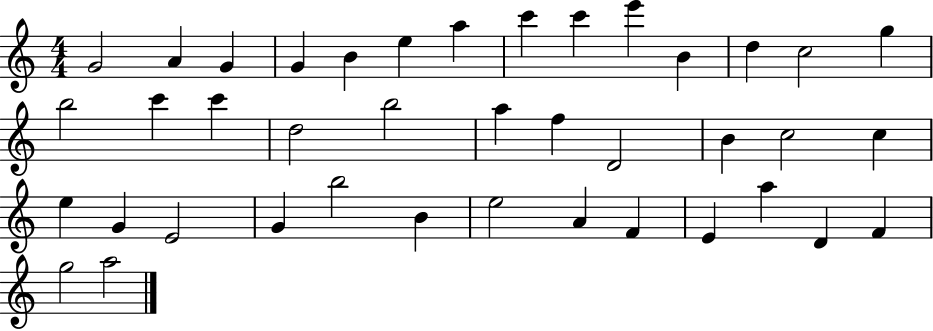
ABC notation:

X:1
T:
M:4/4
L:1/8
K:C
G4 A2 G2 | G2 B2 e2 a2 | c'2 c'2 e'2 B2 | d2 c4 g2 |
b4 c'2 c'2 | d4 b4 | a2 f2 D4 | B2 c4 c2 |
e2 G2 E4 | G2 b4 B2 | e4 A2 F2 | E2 a2 D2 F2 |
g4 a4 |]